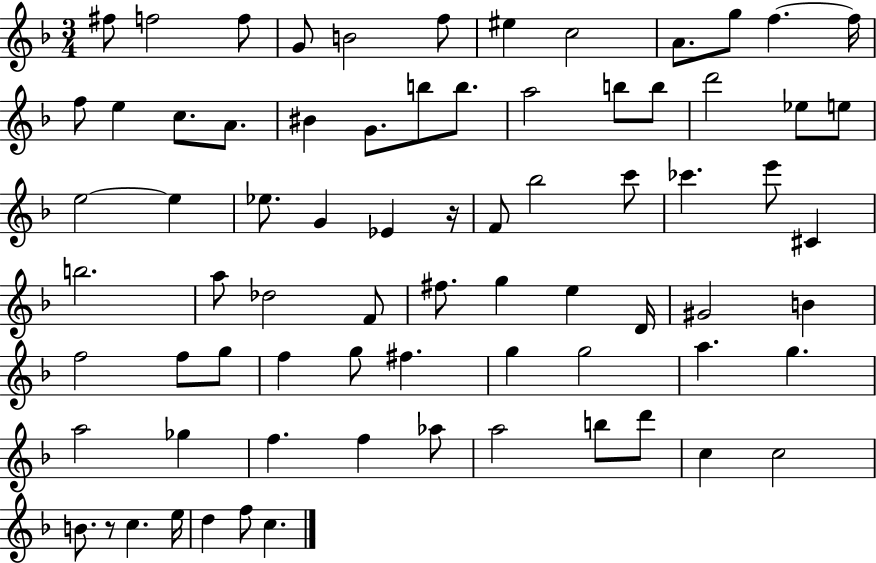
F#5/e F5/h F5/e G4/e B4/h F5/e E#5/q C5/h A4/e. G5/e F5/q. F5/s F5/e E5/q C5/e. A4/e. B#4/q G4/e. B5/e B5/e. A5/h B5/e B5/e D6/h Eb5/e E5/e E5/h E5/q Eb5/e. G4/q Eb4/q R/s F4/e Bb5/h C6/e Cb6/q. E6/e C#4/q B5/h. A5/e Db5/h F4/e F#5/e. G5/q E5/q D4/s G#4/h B4/q F5/h F5/e G5/e F5/q G5/e F#5/q. G5/q G5/h A5/q. G5/q. A5/h Gb5/q F5/q. F5/q Ab5/e A5/h B5/e D6/e C5/q C5/h B4/e. R/e C5/q. E5/s D5/q F5/e C5/q.